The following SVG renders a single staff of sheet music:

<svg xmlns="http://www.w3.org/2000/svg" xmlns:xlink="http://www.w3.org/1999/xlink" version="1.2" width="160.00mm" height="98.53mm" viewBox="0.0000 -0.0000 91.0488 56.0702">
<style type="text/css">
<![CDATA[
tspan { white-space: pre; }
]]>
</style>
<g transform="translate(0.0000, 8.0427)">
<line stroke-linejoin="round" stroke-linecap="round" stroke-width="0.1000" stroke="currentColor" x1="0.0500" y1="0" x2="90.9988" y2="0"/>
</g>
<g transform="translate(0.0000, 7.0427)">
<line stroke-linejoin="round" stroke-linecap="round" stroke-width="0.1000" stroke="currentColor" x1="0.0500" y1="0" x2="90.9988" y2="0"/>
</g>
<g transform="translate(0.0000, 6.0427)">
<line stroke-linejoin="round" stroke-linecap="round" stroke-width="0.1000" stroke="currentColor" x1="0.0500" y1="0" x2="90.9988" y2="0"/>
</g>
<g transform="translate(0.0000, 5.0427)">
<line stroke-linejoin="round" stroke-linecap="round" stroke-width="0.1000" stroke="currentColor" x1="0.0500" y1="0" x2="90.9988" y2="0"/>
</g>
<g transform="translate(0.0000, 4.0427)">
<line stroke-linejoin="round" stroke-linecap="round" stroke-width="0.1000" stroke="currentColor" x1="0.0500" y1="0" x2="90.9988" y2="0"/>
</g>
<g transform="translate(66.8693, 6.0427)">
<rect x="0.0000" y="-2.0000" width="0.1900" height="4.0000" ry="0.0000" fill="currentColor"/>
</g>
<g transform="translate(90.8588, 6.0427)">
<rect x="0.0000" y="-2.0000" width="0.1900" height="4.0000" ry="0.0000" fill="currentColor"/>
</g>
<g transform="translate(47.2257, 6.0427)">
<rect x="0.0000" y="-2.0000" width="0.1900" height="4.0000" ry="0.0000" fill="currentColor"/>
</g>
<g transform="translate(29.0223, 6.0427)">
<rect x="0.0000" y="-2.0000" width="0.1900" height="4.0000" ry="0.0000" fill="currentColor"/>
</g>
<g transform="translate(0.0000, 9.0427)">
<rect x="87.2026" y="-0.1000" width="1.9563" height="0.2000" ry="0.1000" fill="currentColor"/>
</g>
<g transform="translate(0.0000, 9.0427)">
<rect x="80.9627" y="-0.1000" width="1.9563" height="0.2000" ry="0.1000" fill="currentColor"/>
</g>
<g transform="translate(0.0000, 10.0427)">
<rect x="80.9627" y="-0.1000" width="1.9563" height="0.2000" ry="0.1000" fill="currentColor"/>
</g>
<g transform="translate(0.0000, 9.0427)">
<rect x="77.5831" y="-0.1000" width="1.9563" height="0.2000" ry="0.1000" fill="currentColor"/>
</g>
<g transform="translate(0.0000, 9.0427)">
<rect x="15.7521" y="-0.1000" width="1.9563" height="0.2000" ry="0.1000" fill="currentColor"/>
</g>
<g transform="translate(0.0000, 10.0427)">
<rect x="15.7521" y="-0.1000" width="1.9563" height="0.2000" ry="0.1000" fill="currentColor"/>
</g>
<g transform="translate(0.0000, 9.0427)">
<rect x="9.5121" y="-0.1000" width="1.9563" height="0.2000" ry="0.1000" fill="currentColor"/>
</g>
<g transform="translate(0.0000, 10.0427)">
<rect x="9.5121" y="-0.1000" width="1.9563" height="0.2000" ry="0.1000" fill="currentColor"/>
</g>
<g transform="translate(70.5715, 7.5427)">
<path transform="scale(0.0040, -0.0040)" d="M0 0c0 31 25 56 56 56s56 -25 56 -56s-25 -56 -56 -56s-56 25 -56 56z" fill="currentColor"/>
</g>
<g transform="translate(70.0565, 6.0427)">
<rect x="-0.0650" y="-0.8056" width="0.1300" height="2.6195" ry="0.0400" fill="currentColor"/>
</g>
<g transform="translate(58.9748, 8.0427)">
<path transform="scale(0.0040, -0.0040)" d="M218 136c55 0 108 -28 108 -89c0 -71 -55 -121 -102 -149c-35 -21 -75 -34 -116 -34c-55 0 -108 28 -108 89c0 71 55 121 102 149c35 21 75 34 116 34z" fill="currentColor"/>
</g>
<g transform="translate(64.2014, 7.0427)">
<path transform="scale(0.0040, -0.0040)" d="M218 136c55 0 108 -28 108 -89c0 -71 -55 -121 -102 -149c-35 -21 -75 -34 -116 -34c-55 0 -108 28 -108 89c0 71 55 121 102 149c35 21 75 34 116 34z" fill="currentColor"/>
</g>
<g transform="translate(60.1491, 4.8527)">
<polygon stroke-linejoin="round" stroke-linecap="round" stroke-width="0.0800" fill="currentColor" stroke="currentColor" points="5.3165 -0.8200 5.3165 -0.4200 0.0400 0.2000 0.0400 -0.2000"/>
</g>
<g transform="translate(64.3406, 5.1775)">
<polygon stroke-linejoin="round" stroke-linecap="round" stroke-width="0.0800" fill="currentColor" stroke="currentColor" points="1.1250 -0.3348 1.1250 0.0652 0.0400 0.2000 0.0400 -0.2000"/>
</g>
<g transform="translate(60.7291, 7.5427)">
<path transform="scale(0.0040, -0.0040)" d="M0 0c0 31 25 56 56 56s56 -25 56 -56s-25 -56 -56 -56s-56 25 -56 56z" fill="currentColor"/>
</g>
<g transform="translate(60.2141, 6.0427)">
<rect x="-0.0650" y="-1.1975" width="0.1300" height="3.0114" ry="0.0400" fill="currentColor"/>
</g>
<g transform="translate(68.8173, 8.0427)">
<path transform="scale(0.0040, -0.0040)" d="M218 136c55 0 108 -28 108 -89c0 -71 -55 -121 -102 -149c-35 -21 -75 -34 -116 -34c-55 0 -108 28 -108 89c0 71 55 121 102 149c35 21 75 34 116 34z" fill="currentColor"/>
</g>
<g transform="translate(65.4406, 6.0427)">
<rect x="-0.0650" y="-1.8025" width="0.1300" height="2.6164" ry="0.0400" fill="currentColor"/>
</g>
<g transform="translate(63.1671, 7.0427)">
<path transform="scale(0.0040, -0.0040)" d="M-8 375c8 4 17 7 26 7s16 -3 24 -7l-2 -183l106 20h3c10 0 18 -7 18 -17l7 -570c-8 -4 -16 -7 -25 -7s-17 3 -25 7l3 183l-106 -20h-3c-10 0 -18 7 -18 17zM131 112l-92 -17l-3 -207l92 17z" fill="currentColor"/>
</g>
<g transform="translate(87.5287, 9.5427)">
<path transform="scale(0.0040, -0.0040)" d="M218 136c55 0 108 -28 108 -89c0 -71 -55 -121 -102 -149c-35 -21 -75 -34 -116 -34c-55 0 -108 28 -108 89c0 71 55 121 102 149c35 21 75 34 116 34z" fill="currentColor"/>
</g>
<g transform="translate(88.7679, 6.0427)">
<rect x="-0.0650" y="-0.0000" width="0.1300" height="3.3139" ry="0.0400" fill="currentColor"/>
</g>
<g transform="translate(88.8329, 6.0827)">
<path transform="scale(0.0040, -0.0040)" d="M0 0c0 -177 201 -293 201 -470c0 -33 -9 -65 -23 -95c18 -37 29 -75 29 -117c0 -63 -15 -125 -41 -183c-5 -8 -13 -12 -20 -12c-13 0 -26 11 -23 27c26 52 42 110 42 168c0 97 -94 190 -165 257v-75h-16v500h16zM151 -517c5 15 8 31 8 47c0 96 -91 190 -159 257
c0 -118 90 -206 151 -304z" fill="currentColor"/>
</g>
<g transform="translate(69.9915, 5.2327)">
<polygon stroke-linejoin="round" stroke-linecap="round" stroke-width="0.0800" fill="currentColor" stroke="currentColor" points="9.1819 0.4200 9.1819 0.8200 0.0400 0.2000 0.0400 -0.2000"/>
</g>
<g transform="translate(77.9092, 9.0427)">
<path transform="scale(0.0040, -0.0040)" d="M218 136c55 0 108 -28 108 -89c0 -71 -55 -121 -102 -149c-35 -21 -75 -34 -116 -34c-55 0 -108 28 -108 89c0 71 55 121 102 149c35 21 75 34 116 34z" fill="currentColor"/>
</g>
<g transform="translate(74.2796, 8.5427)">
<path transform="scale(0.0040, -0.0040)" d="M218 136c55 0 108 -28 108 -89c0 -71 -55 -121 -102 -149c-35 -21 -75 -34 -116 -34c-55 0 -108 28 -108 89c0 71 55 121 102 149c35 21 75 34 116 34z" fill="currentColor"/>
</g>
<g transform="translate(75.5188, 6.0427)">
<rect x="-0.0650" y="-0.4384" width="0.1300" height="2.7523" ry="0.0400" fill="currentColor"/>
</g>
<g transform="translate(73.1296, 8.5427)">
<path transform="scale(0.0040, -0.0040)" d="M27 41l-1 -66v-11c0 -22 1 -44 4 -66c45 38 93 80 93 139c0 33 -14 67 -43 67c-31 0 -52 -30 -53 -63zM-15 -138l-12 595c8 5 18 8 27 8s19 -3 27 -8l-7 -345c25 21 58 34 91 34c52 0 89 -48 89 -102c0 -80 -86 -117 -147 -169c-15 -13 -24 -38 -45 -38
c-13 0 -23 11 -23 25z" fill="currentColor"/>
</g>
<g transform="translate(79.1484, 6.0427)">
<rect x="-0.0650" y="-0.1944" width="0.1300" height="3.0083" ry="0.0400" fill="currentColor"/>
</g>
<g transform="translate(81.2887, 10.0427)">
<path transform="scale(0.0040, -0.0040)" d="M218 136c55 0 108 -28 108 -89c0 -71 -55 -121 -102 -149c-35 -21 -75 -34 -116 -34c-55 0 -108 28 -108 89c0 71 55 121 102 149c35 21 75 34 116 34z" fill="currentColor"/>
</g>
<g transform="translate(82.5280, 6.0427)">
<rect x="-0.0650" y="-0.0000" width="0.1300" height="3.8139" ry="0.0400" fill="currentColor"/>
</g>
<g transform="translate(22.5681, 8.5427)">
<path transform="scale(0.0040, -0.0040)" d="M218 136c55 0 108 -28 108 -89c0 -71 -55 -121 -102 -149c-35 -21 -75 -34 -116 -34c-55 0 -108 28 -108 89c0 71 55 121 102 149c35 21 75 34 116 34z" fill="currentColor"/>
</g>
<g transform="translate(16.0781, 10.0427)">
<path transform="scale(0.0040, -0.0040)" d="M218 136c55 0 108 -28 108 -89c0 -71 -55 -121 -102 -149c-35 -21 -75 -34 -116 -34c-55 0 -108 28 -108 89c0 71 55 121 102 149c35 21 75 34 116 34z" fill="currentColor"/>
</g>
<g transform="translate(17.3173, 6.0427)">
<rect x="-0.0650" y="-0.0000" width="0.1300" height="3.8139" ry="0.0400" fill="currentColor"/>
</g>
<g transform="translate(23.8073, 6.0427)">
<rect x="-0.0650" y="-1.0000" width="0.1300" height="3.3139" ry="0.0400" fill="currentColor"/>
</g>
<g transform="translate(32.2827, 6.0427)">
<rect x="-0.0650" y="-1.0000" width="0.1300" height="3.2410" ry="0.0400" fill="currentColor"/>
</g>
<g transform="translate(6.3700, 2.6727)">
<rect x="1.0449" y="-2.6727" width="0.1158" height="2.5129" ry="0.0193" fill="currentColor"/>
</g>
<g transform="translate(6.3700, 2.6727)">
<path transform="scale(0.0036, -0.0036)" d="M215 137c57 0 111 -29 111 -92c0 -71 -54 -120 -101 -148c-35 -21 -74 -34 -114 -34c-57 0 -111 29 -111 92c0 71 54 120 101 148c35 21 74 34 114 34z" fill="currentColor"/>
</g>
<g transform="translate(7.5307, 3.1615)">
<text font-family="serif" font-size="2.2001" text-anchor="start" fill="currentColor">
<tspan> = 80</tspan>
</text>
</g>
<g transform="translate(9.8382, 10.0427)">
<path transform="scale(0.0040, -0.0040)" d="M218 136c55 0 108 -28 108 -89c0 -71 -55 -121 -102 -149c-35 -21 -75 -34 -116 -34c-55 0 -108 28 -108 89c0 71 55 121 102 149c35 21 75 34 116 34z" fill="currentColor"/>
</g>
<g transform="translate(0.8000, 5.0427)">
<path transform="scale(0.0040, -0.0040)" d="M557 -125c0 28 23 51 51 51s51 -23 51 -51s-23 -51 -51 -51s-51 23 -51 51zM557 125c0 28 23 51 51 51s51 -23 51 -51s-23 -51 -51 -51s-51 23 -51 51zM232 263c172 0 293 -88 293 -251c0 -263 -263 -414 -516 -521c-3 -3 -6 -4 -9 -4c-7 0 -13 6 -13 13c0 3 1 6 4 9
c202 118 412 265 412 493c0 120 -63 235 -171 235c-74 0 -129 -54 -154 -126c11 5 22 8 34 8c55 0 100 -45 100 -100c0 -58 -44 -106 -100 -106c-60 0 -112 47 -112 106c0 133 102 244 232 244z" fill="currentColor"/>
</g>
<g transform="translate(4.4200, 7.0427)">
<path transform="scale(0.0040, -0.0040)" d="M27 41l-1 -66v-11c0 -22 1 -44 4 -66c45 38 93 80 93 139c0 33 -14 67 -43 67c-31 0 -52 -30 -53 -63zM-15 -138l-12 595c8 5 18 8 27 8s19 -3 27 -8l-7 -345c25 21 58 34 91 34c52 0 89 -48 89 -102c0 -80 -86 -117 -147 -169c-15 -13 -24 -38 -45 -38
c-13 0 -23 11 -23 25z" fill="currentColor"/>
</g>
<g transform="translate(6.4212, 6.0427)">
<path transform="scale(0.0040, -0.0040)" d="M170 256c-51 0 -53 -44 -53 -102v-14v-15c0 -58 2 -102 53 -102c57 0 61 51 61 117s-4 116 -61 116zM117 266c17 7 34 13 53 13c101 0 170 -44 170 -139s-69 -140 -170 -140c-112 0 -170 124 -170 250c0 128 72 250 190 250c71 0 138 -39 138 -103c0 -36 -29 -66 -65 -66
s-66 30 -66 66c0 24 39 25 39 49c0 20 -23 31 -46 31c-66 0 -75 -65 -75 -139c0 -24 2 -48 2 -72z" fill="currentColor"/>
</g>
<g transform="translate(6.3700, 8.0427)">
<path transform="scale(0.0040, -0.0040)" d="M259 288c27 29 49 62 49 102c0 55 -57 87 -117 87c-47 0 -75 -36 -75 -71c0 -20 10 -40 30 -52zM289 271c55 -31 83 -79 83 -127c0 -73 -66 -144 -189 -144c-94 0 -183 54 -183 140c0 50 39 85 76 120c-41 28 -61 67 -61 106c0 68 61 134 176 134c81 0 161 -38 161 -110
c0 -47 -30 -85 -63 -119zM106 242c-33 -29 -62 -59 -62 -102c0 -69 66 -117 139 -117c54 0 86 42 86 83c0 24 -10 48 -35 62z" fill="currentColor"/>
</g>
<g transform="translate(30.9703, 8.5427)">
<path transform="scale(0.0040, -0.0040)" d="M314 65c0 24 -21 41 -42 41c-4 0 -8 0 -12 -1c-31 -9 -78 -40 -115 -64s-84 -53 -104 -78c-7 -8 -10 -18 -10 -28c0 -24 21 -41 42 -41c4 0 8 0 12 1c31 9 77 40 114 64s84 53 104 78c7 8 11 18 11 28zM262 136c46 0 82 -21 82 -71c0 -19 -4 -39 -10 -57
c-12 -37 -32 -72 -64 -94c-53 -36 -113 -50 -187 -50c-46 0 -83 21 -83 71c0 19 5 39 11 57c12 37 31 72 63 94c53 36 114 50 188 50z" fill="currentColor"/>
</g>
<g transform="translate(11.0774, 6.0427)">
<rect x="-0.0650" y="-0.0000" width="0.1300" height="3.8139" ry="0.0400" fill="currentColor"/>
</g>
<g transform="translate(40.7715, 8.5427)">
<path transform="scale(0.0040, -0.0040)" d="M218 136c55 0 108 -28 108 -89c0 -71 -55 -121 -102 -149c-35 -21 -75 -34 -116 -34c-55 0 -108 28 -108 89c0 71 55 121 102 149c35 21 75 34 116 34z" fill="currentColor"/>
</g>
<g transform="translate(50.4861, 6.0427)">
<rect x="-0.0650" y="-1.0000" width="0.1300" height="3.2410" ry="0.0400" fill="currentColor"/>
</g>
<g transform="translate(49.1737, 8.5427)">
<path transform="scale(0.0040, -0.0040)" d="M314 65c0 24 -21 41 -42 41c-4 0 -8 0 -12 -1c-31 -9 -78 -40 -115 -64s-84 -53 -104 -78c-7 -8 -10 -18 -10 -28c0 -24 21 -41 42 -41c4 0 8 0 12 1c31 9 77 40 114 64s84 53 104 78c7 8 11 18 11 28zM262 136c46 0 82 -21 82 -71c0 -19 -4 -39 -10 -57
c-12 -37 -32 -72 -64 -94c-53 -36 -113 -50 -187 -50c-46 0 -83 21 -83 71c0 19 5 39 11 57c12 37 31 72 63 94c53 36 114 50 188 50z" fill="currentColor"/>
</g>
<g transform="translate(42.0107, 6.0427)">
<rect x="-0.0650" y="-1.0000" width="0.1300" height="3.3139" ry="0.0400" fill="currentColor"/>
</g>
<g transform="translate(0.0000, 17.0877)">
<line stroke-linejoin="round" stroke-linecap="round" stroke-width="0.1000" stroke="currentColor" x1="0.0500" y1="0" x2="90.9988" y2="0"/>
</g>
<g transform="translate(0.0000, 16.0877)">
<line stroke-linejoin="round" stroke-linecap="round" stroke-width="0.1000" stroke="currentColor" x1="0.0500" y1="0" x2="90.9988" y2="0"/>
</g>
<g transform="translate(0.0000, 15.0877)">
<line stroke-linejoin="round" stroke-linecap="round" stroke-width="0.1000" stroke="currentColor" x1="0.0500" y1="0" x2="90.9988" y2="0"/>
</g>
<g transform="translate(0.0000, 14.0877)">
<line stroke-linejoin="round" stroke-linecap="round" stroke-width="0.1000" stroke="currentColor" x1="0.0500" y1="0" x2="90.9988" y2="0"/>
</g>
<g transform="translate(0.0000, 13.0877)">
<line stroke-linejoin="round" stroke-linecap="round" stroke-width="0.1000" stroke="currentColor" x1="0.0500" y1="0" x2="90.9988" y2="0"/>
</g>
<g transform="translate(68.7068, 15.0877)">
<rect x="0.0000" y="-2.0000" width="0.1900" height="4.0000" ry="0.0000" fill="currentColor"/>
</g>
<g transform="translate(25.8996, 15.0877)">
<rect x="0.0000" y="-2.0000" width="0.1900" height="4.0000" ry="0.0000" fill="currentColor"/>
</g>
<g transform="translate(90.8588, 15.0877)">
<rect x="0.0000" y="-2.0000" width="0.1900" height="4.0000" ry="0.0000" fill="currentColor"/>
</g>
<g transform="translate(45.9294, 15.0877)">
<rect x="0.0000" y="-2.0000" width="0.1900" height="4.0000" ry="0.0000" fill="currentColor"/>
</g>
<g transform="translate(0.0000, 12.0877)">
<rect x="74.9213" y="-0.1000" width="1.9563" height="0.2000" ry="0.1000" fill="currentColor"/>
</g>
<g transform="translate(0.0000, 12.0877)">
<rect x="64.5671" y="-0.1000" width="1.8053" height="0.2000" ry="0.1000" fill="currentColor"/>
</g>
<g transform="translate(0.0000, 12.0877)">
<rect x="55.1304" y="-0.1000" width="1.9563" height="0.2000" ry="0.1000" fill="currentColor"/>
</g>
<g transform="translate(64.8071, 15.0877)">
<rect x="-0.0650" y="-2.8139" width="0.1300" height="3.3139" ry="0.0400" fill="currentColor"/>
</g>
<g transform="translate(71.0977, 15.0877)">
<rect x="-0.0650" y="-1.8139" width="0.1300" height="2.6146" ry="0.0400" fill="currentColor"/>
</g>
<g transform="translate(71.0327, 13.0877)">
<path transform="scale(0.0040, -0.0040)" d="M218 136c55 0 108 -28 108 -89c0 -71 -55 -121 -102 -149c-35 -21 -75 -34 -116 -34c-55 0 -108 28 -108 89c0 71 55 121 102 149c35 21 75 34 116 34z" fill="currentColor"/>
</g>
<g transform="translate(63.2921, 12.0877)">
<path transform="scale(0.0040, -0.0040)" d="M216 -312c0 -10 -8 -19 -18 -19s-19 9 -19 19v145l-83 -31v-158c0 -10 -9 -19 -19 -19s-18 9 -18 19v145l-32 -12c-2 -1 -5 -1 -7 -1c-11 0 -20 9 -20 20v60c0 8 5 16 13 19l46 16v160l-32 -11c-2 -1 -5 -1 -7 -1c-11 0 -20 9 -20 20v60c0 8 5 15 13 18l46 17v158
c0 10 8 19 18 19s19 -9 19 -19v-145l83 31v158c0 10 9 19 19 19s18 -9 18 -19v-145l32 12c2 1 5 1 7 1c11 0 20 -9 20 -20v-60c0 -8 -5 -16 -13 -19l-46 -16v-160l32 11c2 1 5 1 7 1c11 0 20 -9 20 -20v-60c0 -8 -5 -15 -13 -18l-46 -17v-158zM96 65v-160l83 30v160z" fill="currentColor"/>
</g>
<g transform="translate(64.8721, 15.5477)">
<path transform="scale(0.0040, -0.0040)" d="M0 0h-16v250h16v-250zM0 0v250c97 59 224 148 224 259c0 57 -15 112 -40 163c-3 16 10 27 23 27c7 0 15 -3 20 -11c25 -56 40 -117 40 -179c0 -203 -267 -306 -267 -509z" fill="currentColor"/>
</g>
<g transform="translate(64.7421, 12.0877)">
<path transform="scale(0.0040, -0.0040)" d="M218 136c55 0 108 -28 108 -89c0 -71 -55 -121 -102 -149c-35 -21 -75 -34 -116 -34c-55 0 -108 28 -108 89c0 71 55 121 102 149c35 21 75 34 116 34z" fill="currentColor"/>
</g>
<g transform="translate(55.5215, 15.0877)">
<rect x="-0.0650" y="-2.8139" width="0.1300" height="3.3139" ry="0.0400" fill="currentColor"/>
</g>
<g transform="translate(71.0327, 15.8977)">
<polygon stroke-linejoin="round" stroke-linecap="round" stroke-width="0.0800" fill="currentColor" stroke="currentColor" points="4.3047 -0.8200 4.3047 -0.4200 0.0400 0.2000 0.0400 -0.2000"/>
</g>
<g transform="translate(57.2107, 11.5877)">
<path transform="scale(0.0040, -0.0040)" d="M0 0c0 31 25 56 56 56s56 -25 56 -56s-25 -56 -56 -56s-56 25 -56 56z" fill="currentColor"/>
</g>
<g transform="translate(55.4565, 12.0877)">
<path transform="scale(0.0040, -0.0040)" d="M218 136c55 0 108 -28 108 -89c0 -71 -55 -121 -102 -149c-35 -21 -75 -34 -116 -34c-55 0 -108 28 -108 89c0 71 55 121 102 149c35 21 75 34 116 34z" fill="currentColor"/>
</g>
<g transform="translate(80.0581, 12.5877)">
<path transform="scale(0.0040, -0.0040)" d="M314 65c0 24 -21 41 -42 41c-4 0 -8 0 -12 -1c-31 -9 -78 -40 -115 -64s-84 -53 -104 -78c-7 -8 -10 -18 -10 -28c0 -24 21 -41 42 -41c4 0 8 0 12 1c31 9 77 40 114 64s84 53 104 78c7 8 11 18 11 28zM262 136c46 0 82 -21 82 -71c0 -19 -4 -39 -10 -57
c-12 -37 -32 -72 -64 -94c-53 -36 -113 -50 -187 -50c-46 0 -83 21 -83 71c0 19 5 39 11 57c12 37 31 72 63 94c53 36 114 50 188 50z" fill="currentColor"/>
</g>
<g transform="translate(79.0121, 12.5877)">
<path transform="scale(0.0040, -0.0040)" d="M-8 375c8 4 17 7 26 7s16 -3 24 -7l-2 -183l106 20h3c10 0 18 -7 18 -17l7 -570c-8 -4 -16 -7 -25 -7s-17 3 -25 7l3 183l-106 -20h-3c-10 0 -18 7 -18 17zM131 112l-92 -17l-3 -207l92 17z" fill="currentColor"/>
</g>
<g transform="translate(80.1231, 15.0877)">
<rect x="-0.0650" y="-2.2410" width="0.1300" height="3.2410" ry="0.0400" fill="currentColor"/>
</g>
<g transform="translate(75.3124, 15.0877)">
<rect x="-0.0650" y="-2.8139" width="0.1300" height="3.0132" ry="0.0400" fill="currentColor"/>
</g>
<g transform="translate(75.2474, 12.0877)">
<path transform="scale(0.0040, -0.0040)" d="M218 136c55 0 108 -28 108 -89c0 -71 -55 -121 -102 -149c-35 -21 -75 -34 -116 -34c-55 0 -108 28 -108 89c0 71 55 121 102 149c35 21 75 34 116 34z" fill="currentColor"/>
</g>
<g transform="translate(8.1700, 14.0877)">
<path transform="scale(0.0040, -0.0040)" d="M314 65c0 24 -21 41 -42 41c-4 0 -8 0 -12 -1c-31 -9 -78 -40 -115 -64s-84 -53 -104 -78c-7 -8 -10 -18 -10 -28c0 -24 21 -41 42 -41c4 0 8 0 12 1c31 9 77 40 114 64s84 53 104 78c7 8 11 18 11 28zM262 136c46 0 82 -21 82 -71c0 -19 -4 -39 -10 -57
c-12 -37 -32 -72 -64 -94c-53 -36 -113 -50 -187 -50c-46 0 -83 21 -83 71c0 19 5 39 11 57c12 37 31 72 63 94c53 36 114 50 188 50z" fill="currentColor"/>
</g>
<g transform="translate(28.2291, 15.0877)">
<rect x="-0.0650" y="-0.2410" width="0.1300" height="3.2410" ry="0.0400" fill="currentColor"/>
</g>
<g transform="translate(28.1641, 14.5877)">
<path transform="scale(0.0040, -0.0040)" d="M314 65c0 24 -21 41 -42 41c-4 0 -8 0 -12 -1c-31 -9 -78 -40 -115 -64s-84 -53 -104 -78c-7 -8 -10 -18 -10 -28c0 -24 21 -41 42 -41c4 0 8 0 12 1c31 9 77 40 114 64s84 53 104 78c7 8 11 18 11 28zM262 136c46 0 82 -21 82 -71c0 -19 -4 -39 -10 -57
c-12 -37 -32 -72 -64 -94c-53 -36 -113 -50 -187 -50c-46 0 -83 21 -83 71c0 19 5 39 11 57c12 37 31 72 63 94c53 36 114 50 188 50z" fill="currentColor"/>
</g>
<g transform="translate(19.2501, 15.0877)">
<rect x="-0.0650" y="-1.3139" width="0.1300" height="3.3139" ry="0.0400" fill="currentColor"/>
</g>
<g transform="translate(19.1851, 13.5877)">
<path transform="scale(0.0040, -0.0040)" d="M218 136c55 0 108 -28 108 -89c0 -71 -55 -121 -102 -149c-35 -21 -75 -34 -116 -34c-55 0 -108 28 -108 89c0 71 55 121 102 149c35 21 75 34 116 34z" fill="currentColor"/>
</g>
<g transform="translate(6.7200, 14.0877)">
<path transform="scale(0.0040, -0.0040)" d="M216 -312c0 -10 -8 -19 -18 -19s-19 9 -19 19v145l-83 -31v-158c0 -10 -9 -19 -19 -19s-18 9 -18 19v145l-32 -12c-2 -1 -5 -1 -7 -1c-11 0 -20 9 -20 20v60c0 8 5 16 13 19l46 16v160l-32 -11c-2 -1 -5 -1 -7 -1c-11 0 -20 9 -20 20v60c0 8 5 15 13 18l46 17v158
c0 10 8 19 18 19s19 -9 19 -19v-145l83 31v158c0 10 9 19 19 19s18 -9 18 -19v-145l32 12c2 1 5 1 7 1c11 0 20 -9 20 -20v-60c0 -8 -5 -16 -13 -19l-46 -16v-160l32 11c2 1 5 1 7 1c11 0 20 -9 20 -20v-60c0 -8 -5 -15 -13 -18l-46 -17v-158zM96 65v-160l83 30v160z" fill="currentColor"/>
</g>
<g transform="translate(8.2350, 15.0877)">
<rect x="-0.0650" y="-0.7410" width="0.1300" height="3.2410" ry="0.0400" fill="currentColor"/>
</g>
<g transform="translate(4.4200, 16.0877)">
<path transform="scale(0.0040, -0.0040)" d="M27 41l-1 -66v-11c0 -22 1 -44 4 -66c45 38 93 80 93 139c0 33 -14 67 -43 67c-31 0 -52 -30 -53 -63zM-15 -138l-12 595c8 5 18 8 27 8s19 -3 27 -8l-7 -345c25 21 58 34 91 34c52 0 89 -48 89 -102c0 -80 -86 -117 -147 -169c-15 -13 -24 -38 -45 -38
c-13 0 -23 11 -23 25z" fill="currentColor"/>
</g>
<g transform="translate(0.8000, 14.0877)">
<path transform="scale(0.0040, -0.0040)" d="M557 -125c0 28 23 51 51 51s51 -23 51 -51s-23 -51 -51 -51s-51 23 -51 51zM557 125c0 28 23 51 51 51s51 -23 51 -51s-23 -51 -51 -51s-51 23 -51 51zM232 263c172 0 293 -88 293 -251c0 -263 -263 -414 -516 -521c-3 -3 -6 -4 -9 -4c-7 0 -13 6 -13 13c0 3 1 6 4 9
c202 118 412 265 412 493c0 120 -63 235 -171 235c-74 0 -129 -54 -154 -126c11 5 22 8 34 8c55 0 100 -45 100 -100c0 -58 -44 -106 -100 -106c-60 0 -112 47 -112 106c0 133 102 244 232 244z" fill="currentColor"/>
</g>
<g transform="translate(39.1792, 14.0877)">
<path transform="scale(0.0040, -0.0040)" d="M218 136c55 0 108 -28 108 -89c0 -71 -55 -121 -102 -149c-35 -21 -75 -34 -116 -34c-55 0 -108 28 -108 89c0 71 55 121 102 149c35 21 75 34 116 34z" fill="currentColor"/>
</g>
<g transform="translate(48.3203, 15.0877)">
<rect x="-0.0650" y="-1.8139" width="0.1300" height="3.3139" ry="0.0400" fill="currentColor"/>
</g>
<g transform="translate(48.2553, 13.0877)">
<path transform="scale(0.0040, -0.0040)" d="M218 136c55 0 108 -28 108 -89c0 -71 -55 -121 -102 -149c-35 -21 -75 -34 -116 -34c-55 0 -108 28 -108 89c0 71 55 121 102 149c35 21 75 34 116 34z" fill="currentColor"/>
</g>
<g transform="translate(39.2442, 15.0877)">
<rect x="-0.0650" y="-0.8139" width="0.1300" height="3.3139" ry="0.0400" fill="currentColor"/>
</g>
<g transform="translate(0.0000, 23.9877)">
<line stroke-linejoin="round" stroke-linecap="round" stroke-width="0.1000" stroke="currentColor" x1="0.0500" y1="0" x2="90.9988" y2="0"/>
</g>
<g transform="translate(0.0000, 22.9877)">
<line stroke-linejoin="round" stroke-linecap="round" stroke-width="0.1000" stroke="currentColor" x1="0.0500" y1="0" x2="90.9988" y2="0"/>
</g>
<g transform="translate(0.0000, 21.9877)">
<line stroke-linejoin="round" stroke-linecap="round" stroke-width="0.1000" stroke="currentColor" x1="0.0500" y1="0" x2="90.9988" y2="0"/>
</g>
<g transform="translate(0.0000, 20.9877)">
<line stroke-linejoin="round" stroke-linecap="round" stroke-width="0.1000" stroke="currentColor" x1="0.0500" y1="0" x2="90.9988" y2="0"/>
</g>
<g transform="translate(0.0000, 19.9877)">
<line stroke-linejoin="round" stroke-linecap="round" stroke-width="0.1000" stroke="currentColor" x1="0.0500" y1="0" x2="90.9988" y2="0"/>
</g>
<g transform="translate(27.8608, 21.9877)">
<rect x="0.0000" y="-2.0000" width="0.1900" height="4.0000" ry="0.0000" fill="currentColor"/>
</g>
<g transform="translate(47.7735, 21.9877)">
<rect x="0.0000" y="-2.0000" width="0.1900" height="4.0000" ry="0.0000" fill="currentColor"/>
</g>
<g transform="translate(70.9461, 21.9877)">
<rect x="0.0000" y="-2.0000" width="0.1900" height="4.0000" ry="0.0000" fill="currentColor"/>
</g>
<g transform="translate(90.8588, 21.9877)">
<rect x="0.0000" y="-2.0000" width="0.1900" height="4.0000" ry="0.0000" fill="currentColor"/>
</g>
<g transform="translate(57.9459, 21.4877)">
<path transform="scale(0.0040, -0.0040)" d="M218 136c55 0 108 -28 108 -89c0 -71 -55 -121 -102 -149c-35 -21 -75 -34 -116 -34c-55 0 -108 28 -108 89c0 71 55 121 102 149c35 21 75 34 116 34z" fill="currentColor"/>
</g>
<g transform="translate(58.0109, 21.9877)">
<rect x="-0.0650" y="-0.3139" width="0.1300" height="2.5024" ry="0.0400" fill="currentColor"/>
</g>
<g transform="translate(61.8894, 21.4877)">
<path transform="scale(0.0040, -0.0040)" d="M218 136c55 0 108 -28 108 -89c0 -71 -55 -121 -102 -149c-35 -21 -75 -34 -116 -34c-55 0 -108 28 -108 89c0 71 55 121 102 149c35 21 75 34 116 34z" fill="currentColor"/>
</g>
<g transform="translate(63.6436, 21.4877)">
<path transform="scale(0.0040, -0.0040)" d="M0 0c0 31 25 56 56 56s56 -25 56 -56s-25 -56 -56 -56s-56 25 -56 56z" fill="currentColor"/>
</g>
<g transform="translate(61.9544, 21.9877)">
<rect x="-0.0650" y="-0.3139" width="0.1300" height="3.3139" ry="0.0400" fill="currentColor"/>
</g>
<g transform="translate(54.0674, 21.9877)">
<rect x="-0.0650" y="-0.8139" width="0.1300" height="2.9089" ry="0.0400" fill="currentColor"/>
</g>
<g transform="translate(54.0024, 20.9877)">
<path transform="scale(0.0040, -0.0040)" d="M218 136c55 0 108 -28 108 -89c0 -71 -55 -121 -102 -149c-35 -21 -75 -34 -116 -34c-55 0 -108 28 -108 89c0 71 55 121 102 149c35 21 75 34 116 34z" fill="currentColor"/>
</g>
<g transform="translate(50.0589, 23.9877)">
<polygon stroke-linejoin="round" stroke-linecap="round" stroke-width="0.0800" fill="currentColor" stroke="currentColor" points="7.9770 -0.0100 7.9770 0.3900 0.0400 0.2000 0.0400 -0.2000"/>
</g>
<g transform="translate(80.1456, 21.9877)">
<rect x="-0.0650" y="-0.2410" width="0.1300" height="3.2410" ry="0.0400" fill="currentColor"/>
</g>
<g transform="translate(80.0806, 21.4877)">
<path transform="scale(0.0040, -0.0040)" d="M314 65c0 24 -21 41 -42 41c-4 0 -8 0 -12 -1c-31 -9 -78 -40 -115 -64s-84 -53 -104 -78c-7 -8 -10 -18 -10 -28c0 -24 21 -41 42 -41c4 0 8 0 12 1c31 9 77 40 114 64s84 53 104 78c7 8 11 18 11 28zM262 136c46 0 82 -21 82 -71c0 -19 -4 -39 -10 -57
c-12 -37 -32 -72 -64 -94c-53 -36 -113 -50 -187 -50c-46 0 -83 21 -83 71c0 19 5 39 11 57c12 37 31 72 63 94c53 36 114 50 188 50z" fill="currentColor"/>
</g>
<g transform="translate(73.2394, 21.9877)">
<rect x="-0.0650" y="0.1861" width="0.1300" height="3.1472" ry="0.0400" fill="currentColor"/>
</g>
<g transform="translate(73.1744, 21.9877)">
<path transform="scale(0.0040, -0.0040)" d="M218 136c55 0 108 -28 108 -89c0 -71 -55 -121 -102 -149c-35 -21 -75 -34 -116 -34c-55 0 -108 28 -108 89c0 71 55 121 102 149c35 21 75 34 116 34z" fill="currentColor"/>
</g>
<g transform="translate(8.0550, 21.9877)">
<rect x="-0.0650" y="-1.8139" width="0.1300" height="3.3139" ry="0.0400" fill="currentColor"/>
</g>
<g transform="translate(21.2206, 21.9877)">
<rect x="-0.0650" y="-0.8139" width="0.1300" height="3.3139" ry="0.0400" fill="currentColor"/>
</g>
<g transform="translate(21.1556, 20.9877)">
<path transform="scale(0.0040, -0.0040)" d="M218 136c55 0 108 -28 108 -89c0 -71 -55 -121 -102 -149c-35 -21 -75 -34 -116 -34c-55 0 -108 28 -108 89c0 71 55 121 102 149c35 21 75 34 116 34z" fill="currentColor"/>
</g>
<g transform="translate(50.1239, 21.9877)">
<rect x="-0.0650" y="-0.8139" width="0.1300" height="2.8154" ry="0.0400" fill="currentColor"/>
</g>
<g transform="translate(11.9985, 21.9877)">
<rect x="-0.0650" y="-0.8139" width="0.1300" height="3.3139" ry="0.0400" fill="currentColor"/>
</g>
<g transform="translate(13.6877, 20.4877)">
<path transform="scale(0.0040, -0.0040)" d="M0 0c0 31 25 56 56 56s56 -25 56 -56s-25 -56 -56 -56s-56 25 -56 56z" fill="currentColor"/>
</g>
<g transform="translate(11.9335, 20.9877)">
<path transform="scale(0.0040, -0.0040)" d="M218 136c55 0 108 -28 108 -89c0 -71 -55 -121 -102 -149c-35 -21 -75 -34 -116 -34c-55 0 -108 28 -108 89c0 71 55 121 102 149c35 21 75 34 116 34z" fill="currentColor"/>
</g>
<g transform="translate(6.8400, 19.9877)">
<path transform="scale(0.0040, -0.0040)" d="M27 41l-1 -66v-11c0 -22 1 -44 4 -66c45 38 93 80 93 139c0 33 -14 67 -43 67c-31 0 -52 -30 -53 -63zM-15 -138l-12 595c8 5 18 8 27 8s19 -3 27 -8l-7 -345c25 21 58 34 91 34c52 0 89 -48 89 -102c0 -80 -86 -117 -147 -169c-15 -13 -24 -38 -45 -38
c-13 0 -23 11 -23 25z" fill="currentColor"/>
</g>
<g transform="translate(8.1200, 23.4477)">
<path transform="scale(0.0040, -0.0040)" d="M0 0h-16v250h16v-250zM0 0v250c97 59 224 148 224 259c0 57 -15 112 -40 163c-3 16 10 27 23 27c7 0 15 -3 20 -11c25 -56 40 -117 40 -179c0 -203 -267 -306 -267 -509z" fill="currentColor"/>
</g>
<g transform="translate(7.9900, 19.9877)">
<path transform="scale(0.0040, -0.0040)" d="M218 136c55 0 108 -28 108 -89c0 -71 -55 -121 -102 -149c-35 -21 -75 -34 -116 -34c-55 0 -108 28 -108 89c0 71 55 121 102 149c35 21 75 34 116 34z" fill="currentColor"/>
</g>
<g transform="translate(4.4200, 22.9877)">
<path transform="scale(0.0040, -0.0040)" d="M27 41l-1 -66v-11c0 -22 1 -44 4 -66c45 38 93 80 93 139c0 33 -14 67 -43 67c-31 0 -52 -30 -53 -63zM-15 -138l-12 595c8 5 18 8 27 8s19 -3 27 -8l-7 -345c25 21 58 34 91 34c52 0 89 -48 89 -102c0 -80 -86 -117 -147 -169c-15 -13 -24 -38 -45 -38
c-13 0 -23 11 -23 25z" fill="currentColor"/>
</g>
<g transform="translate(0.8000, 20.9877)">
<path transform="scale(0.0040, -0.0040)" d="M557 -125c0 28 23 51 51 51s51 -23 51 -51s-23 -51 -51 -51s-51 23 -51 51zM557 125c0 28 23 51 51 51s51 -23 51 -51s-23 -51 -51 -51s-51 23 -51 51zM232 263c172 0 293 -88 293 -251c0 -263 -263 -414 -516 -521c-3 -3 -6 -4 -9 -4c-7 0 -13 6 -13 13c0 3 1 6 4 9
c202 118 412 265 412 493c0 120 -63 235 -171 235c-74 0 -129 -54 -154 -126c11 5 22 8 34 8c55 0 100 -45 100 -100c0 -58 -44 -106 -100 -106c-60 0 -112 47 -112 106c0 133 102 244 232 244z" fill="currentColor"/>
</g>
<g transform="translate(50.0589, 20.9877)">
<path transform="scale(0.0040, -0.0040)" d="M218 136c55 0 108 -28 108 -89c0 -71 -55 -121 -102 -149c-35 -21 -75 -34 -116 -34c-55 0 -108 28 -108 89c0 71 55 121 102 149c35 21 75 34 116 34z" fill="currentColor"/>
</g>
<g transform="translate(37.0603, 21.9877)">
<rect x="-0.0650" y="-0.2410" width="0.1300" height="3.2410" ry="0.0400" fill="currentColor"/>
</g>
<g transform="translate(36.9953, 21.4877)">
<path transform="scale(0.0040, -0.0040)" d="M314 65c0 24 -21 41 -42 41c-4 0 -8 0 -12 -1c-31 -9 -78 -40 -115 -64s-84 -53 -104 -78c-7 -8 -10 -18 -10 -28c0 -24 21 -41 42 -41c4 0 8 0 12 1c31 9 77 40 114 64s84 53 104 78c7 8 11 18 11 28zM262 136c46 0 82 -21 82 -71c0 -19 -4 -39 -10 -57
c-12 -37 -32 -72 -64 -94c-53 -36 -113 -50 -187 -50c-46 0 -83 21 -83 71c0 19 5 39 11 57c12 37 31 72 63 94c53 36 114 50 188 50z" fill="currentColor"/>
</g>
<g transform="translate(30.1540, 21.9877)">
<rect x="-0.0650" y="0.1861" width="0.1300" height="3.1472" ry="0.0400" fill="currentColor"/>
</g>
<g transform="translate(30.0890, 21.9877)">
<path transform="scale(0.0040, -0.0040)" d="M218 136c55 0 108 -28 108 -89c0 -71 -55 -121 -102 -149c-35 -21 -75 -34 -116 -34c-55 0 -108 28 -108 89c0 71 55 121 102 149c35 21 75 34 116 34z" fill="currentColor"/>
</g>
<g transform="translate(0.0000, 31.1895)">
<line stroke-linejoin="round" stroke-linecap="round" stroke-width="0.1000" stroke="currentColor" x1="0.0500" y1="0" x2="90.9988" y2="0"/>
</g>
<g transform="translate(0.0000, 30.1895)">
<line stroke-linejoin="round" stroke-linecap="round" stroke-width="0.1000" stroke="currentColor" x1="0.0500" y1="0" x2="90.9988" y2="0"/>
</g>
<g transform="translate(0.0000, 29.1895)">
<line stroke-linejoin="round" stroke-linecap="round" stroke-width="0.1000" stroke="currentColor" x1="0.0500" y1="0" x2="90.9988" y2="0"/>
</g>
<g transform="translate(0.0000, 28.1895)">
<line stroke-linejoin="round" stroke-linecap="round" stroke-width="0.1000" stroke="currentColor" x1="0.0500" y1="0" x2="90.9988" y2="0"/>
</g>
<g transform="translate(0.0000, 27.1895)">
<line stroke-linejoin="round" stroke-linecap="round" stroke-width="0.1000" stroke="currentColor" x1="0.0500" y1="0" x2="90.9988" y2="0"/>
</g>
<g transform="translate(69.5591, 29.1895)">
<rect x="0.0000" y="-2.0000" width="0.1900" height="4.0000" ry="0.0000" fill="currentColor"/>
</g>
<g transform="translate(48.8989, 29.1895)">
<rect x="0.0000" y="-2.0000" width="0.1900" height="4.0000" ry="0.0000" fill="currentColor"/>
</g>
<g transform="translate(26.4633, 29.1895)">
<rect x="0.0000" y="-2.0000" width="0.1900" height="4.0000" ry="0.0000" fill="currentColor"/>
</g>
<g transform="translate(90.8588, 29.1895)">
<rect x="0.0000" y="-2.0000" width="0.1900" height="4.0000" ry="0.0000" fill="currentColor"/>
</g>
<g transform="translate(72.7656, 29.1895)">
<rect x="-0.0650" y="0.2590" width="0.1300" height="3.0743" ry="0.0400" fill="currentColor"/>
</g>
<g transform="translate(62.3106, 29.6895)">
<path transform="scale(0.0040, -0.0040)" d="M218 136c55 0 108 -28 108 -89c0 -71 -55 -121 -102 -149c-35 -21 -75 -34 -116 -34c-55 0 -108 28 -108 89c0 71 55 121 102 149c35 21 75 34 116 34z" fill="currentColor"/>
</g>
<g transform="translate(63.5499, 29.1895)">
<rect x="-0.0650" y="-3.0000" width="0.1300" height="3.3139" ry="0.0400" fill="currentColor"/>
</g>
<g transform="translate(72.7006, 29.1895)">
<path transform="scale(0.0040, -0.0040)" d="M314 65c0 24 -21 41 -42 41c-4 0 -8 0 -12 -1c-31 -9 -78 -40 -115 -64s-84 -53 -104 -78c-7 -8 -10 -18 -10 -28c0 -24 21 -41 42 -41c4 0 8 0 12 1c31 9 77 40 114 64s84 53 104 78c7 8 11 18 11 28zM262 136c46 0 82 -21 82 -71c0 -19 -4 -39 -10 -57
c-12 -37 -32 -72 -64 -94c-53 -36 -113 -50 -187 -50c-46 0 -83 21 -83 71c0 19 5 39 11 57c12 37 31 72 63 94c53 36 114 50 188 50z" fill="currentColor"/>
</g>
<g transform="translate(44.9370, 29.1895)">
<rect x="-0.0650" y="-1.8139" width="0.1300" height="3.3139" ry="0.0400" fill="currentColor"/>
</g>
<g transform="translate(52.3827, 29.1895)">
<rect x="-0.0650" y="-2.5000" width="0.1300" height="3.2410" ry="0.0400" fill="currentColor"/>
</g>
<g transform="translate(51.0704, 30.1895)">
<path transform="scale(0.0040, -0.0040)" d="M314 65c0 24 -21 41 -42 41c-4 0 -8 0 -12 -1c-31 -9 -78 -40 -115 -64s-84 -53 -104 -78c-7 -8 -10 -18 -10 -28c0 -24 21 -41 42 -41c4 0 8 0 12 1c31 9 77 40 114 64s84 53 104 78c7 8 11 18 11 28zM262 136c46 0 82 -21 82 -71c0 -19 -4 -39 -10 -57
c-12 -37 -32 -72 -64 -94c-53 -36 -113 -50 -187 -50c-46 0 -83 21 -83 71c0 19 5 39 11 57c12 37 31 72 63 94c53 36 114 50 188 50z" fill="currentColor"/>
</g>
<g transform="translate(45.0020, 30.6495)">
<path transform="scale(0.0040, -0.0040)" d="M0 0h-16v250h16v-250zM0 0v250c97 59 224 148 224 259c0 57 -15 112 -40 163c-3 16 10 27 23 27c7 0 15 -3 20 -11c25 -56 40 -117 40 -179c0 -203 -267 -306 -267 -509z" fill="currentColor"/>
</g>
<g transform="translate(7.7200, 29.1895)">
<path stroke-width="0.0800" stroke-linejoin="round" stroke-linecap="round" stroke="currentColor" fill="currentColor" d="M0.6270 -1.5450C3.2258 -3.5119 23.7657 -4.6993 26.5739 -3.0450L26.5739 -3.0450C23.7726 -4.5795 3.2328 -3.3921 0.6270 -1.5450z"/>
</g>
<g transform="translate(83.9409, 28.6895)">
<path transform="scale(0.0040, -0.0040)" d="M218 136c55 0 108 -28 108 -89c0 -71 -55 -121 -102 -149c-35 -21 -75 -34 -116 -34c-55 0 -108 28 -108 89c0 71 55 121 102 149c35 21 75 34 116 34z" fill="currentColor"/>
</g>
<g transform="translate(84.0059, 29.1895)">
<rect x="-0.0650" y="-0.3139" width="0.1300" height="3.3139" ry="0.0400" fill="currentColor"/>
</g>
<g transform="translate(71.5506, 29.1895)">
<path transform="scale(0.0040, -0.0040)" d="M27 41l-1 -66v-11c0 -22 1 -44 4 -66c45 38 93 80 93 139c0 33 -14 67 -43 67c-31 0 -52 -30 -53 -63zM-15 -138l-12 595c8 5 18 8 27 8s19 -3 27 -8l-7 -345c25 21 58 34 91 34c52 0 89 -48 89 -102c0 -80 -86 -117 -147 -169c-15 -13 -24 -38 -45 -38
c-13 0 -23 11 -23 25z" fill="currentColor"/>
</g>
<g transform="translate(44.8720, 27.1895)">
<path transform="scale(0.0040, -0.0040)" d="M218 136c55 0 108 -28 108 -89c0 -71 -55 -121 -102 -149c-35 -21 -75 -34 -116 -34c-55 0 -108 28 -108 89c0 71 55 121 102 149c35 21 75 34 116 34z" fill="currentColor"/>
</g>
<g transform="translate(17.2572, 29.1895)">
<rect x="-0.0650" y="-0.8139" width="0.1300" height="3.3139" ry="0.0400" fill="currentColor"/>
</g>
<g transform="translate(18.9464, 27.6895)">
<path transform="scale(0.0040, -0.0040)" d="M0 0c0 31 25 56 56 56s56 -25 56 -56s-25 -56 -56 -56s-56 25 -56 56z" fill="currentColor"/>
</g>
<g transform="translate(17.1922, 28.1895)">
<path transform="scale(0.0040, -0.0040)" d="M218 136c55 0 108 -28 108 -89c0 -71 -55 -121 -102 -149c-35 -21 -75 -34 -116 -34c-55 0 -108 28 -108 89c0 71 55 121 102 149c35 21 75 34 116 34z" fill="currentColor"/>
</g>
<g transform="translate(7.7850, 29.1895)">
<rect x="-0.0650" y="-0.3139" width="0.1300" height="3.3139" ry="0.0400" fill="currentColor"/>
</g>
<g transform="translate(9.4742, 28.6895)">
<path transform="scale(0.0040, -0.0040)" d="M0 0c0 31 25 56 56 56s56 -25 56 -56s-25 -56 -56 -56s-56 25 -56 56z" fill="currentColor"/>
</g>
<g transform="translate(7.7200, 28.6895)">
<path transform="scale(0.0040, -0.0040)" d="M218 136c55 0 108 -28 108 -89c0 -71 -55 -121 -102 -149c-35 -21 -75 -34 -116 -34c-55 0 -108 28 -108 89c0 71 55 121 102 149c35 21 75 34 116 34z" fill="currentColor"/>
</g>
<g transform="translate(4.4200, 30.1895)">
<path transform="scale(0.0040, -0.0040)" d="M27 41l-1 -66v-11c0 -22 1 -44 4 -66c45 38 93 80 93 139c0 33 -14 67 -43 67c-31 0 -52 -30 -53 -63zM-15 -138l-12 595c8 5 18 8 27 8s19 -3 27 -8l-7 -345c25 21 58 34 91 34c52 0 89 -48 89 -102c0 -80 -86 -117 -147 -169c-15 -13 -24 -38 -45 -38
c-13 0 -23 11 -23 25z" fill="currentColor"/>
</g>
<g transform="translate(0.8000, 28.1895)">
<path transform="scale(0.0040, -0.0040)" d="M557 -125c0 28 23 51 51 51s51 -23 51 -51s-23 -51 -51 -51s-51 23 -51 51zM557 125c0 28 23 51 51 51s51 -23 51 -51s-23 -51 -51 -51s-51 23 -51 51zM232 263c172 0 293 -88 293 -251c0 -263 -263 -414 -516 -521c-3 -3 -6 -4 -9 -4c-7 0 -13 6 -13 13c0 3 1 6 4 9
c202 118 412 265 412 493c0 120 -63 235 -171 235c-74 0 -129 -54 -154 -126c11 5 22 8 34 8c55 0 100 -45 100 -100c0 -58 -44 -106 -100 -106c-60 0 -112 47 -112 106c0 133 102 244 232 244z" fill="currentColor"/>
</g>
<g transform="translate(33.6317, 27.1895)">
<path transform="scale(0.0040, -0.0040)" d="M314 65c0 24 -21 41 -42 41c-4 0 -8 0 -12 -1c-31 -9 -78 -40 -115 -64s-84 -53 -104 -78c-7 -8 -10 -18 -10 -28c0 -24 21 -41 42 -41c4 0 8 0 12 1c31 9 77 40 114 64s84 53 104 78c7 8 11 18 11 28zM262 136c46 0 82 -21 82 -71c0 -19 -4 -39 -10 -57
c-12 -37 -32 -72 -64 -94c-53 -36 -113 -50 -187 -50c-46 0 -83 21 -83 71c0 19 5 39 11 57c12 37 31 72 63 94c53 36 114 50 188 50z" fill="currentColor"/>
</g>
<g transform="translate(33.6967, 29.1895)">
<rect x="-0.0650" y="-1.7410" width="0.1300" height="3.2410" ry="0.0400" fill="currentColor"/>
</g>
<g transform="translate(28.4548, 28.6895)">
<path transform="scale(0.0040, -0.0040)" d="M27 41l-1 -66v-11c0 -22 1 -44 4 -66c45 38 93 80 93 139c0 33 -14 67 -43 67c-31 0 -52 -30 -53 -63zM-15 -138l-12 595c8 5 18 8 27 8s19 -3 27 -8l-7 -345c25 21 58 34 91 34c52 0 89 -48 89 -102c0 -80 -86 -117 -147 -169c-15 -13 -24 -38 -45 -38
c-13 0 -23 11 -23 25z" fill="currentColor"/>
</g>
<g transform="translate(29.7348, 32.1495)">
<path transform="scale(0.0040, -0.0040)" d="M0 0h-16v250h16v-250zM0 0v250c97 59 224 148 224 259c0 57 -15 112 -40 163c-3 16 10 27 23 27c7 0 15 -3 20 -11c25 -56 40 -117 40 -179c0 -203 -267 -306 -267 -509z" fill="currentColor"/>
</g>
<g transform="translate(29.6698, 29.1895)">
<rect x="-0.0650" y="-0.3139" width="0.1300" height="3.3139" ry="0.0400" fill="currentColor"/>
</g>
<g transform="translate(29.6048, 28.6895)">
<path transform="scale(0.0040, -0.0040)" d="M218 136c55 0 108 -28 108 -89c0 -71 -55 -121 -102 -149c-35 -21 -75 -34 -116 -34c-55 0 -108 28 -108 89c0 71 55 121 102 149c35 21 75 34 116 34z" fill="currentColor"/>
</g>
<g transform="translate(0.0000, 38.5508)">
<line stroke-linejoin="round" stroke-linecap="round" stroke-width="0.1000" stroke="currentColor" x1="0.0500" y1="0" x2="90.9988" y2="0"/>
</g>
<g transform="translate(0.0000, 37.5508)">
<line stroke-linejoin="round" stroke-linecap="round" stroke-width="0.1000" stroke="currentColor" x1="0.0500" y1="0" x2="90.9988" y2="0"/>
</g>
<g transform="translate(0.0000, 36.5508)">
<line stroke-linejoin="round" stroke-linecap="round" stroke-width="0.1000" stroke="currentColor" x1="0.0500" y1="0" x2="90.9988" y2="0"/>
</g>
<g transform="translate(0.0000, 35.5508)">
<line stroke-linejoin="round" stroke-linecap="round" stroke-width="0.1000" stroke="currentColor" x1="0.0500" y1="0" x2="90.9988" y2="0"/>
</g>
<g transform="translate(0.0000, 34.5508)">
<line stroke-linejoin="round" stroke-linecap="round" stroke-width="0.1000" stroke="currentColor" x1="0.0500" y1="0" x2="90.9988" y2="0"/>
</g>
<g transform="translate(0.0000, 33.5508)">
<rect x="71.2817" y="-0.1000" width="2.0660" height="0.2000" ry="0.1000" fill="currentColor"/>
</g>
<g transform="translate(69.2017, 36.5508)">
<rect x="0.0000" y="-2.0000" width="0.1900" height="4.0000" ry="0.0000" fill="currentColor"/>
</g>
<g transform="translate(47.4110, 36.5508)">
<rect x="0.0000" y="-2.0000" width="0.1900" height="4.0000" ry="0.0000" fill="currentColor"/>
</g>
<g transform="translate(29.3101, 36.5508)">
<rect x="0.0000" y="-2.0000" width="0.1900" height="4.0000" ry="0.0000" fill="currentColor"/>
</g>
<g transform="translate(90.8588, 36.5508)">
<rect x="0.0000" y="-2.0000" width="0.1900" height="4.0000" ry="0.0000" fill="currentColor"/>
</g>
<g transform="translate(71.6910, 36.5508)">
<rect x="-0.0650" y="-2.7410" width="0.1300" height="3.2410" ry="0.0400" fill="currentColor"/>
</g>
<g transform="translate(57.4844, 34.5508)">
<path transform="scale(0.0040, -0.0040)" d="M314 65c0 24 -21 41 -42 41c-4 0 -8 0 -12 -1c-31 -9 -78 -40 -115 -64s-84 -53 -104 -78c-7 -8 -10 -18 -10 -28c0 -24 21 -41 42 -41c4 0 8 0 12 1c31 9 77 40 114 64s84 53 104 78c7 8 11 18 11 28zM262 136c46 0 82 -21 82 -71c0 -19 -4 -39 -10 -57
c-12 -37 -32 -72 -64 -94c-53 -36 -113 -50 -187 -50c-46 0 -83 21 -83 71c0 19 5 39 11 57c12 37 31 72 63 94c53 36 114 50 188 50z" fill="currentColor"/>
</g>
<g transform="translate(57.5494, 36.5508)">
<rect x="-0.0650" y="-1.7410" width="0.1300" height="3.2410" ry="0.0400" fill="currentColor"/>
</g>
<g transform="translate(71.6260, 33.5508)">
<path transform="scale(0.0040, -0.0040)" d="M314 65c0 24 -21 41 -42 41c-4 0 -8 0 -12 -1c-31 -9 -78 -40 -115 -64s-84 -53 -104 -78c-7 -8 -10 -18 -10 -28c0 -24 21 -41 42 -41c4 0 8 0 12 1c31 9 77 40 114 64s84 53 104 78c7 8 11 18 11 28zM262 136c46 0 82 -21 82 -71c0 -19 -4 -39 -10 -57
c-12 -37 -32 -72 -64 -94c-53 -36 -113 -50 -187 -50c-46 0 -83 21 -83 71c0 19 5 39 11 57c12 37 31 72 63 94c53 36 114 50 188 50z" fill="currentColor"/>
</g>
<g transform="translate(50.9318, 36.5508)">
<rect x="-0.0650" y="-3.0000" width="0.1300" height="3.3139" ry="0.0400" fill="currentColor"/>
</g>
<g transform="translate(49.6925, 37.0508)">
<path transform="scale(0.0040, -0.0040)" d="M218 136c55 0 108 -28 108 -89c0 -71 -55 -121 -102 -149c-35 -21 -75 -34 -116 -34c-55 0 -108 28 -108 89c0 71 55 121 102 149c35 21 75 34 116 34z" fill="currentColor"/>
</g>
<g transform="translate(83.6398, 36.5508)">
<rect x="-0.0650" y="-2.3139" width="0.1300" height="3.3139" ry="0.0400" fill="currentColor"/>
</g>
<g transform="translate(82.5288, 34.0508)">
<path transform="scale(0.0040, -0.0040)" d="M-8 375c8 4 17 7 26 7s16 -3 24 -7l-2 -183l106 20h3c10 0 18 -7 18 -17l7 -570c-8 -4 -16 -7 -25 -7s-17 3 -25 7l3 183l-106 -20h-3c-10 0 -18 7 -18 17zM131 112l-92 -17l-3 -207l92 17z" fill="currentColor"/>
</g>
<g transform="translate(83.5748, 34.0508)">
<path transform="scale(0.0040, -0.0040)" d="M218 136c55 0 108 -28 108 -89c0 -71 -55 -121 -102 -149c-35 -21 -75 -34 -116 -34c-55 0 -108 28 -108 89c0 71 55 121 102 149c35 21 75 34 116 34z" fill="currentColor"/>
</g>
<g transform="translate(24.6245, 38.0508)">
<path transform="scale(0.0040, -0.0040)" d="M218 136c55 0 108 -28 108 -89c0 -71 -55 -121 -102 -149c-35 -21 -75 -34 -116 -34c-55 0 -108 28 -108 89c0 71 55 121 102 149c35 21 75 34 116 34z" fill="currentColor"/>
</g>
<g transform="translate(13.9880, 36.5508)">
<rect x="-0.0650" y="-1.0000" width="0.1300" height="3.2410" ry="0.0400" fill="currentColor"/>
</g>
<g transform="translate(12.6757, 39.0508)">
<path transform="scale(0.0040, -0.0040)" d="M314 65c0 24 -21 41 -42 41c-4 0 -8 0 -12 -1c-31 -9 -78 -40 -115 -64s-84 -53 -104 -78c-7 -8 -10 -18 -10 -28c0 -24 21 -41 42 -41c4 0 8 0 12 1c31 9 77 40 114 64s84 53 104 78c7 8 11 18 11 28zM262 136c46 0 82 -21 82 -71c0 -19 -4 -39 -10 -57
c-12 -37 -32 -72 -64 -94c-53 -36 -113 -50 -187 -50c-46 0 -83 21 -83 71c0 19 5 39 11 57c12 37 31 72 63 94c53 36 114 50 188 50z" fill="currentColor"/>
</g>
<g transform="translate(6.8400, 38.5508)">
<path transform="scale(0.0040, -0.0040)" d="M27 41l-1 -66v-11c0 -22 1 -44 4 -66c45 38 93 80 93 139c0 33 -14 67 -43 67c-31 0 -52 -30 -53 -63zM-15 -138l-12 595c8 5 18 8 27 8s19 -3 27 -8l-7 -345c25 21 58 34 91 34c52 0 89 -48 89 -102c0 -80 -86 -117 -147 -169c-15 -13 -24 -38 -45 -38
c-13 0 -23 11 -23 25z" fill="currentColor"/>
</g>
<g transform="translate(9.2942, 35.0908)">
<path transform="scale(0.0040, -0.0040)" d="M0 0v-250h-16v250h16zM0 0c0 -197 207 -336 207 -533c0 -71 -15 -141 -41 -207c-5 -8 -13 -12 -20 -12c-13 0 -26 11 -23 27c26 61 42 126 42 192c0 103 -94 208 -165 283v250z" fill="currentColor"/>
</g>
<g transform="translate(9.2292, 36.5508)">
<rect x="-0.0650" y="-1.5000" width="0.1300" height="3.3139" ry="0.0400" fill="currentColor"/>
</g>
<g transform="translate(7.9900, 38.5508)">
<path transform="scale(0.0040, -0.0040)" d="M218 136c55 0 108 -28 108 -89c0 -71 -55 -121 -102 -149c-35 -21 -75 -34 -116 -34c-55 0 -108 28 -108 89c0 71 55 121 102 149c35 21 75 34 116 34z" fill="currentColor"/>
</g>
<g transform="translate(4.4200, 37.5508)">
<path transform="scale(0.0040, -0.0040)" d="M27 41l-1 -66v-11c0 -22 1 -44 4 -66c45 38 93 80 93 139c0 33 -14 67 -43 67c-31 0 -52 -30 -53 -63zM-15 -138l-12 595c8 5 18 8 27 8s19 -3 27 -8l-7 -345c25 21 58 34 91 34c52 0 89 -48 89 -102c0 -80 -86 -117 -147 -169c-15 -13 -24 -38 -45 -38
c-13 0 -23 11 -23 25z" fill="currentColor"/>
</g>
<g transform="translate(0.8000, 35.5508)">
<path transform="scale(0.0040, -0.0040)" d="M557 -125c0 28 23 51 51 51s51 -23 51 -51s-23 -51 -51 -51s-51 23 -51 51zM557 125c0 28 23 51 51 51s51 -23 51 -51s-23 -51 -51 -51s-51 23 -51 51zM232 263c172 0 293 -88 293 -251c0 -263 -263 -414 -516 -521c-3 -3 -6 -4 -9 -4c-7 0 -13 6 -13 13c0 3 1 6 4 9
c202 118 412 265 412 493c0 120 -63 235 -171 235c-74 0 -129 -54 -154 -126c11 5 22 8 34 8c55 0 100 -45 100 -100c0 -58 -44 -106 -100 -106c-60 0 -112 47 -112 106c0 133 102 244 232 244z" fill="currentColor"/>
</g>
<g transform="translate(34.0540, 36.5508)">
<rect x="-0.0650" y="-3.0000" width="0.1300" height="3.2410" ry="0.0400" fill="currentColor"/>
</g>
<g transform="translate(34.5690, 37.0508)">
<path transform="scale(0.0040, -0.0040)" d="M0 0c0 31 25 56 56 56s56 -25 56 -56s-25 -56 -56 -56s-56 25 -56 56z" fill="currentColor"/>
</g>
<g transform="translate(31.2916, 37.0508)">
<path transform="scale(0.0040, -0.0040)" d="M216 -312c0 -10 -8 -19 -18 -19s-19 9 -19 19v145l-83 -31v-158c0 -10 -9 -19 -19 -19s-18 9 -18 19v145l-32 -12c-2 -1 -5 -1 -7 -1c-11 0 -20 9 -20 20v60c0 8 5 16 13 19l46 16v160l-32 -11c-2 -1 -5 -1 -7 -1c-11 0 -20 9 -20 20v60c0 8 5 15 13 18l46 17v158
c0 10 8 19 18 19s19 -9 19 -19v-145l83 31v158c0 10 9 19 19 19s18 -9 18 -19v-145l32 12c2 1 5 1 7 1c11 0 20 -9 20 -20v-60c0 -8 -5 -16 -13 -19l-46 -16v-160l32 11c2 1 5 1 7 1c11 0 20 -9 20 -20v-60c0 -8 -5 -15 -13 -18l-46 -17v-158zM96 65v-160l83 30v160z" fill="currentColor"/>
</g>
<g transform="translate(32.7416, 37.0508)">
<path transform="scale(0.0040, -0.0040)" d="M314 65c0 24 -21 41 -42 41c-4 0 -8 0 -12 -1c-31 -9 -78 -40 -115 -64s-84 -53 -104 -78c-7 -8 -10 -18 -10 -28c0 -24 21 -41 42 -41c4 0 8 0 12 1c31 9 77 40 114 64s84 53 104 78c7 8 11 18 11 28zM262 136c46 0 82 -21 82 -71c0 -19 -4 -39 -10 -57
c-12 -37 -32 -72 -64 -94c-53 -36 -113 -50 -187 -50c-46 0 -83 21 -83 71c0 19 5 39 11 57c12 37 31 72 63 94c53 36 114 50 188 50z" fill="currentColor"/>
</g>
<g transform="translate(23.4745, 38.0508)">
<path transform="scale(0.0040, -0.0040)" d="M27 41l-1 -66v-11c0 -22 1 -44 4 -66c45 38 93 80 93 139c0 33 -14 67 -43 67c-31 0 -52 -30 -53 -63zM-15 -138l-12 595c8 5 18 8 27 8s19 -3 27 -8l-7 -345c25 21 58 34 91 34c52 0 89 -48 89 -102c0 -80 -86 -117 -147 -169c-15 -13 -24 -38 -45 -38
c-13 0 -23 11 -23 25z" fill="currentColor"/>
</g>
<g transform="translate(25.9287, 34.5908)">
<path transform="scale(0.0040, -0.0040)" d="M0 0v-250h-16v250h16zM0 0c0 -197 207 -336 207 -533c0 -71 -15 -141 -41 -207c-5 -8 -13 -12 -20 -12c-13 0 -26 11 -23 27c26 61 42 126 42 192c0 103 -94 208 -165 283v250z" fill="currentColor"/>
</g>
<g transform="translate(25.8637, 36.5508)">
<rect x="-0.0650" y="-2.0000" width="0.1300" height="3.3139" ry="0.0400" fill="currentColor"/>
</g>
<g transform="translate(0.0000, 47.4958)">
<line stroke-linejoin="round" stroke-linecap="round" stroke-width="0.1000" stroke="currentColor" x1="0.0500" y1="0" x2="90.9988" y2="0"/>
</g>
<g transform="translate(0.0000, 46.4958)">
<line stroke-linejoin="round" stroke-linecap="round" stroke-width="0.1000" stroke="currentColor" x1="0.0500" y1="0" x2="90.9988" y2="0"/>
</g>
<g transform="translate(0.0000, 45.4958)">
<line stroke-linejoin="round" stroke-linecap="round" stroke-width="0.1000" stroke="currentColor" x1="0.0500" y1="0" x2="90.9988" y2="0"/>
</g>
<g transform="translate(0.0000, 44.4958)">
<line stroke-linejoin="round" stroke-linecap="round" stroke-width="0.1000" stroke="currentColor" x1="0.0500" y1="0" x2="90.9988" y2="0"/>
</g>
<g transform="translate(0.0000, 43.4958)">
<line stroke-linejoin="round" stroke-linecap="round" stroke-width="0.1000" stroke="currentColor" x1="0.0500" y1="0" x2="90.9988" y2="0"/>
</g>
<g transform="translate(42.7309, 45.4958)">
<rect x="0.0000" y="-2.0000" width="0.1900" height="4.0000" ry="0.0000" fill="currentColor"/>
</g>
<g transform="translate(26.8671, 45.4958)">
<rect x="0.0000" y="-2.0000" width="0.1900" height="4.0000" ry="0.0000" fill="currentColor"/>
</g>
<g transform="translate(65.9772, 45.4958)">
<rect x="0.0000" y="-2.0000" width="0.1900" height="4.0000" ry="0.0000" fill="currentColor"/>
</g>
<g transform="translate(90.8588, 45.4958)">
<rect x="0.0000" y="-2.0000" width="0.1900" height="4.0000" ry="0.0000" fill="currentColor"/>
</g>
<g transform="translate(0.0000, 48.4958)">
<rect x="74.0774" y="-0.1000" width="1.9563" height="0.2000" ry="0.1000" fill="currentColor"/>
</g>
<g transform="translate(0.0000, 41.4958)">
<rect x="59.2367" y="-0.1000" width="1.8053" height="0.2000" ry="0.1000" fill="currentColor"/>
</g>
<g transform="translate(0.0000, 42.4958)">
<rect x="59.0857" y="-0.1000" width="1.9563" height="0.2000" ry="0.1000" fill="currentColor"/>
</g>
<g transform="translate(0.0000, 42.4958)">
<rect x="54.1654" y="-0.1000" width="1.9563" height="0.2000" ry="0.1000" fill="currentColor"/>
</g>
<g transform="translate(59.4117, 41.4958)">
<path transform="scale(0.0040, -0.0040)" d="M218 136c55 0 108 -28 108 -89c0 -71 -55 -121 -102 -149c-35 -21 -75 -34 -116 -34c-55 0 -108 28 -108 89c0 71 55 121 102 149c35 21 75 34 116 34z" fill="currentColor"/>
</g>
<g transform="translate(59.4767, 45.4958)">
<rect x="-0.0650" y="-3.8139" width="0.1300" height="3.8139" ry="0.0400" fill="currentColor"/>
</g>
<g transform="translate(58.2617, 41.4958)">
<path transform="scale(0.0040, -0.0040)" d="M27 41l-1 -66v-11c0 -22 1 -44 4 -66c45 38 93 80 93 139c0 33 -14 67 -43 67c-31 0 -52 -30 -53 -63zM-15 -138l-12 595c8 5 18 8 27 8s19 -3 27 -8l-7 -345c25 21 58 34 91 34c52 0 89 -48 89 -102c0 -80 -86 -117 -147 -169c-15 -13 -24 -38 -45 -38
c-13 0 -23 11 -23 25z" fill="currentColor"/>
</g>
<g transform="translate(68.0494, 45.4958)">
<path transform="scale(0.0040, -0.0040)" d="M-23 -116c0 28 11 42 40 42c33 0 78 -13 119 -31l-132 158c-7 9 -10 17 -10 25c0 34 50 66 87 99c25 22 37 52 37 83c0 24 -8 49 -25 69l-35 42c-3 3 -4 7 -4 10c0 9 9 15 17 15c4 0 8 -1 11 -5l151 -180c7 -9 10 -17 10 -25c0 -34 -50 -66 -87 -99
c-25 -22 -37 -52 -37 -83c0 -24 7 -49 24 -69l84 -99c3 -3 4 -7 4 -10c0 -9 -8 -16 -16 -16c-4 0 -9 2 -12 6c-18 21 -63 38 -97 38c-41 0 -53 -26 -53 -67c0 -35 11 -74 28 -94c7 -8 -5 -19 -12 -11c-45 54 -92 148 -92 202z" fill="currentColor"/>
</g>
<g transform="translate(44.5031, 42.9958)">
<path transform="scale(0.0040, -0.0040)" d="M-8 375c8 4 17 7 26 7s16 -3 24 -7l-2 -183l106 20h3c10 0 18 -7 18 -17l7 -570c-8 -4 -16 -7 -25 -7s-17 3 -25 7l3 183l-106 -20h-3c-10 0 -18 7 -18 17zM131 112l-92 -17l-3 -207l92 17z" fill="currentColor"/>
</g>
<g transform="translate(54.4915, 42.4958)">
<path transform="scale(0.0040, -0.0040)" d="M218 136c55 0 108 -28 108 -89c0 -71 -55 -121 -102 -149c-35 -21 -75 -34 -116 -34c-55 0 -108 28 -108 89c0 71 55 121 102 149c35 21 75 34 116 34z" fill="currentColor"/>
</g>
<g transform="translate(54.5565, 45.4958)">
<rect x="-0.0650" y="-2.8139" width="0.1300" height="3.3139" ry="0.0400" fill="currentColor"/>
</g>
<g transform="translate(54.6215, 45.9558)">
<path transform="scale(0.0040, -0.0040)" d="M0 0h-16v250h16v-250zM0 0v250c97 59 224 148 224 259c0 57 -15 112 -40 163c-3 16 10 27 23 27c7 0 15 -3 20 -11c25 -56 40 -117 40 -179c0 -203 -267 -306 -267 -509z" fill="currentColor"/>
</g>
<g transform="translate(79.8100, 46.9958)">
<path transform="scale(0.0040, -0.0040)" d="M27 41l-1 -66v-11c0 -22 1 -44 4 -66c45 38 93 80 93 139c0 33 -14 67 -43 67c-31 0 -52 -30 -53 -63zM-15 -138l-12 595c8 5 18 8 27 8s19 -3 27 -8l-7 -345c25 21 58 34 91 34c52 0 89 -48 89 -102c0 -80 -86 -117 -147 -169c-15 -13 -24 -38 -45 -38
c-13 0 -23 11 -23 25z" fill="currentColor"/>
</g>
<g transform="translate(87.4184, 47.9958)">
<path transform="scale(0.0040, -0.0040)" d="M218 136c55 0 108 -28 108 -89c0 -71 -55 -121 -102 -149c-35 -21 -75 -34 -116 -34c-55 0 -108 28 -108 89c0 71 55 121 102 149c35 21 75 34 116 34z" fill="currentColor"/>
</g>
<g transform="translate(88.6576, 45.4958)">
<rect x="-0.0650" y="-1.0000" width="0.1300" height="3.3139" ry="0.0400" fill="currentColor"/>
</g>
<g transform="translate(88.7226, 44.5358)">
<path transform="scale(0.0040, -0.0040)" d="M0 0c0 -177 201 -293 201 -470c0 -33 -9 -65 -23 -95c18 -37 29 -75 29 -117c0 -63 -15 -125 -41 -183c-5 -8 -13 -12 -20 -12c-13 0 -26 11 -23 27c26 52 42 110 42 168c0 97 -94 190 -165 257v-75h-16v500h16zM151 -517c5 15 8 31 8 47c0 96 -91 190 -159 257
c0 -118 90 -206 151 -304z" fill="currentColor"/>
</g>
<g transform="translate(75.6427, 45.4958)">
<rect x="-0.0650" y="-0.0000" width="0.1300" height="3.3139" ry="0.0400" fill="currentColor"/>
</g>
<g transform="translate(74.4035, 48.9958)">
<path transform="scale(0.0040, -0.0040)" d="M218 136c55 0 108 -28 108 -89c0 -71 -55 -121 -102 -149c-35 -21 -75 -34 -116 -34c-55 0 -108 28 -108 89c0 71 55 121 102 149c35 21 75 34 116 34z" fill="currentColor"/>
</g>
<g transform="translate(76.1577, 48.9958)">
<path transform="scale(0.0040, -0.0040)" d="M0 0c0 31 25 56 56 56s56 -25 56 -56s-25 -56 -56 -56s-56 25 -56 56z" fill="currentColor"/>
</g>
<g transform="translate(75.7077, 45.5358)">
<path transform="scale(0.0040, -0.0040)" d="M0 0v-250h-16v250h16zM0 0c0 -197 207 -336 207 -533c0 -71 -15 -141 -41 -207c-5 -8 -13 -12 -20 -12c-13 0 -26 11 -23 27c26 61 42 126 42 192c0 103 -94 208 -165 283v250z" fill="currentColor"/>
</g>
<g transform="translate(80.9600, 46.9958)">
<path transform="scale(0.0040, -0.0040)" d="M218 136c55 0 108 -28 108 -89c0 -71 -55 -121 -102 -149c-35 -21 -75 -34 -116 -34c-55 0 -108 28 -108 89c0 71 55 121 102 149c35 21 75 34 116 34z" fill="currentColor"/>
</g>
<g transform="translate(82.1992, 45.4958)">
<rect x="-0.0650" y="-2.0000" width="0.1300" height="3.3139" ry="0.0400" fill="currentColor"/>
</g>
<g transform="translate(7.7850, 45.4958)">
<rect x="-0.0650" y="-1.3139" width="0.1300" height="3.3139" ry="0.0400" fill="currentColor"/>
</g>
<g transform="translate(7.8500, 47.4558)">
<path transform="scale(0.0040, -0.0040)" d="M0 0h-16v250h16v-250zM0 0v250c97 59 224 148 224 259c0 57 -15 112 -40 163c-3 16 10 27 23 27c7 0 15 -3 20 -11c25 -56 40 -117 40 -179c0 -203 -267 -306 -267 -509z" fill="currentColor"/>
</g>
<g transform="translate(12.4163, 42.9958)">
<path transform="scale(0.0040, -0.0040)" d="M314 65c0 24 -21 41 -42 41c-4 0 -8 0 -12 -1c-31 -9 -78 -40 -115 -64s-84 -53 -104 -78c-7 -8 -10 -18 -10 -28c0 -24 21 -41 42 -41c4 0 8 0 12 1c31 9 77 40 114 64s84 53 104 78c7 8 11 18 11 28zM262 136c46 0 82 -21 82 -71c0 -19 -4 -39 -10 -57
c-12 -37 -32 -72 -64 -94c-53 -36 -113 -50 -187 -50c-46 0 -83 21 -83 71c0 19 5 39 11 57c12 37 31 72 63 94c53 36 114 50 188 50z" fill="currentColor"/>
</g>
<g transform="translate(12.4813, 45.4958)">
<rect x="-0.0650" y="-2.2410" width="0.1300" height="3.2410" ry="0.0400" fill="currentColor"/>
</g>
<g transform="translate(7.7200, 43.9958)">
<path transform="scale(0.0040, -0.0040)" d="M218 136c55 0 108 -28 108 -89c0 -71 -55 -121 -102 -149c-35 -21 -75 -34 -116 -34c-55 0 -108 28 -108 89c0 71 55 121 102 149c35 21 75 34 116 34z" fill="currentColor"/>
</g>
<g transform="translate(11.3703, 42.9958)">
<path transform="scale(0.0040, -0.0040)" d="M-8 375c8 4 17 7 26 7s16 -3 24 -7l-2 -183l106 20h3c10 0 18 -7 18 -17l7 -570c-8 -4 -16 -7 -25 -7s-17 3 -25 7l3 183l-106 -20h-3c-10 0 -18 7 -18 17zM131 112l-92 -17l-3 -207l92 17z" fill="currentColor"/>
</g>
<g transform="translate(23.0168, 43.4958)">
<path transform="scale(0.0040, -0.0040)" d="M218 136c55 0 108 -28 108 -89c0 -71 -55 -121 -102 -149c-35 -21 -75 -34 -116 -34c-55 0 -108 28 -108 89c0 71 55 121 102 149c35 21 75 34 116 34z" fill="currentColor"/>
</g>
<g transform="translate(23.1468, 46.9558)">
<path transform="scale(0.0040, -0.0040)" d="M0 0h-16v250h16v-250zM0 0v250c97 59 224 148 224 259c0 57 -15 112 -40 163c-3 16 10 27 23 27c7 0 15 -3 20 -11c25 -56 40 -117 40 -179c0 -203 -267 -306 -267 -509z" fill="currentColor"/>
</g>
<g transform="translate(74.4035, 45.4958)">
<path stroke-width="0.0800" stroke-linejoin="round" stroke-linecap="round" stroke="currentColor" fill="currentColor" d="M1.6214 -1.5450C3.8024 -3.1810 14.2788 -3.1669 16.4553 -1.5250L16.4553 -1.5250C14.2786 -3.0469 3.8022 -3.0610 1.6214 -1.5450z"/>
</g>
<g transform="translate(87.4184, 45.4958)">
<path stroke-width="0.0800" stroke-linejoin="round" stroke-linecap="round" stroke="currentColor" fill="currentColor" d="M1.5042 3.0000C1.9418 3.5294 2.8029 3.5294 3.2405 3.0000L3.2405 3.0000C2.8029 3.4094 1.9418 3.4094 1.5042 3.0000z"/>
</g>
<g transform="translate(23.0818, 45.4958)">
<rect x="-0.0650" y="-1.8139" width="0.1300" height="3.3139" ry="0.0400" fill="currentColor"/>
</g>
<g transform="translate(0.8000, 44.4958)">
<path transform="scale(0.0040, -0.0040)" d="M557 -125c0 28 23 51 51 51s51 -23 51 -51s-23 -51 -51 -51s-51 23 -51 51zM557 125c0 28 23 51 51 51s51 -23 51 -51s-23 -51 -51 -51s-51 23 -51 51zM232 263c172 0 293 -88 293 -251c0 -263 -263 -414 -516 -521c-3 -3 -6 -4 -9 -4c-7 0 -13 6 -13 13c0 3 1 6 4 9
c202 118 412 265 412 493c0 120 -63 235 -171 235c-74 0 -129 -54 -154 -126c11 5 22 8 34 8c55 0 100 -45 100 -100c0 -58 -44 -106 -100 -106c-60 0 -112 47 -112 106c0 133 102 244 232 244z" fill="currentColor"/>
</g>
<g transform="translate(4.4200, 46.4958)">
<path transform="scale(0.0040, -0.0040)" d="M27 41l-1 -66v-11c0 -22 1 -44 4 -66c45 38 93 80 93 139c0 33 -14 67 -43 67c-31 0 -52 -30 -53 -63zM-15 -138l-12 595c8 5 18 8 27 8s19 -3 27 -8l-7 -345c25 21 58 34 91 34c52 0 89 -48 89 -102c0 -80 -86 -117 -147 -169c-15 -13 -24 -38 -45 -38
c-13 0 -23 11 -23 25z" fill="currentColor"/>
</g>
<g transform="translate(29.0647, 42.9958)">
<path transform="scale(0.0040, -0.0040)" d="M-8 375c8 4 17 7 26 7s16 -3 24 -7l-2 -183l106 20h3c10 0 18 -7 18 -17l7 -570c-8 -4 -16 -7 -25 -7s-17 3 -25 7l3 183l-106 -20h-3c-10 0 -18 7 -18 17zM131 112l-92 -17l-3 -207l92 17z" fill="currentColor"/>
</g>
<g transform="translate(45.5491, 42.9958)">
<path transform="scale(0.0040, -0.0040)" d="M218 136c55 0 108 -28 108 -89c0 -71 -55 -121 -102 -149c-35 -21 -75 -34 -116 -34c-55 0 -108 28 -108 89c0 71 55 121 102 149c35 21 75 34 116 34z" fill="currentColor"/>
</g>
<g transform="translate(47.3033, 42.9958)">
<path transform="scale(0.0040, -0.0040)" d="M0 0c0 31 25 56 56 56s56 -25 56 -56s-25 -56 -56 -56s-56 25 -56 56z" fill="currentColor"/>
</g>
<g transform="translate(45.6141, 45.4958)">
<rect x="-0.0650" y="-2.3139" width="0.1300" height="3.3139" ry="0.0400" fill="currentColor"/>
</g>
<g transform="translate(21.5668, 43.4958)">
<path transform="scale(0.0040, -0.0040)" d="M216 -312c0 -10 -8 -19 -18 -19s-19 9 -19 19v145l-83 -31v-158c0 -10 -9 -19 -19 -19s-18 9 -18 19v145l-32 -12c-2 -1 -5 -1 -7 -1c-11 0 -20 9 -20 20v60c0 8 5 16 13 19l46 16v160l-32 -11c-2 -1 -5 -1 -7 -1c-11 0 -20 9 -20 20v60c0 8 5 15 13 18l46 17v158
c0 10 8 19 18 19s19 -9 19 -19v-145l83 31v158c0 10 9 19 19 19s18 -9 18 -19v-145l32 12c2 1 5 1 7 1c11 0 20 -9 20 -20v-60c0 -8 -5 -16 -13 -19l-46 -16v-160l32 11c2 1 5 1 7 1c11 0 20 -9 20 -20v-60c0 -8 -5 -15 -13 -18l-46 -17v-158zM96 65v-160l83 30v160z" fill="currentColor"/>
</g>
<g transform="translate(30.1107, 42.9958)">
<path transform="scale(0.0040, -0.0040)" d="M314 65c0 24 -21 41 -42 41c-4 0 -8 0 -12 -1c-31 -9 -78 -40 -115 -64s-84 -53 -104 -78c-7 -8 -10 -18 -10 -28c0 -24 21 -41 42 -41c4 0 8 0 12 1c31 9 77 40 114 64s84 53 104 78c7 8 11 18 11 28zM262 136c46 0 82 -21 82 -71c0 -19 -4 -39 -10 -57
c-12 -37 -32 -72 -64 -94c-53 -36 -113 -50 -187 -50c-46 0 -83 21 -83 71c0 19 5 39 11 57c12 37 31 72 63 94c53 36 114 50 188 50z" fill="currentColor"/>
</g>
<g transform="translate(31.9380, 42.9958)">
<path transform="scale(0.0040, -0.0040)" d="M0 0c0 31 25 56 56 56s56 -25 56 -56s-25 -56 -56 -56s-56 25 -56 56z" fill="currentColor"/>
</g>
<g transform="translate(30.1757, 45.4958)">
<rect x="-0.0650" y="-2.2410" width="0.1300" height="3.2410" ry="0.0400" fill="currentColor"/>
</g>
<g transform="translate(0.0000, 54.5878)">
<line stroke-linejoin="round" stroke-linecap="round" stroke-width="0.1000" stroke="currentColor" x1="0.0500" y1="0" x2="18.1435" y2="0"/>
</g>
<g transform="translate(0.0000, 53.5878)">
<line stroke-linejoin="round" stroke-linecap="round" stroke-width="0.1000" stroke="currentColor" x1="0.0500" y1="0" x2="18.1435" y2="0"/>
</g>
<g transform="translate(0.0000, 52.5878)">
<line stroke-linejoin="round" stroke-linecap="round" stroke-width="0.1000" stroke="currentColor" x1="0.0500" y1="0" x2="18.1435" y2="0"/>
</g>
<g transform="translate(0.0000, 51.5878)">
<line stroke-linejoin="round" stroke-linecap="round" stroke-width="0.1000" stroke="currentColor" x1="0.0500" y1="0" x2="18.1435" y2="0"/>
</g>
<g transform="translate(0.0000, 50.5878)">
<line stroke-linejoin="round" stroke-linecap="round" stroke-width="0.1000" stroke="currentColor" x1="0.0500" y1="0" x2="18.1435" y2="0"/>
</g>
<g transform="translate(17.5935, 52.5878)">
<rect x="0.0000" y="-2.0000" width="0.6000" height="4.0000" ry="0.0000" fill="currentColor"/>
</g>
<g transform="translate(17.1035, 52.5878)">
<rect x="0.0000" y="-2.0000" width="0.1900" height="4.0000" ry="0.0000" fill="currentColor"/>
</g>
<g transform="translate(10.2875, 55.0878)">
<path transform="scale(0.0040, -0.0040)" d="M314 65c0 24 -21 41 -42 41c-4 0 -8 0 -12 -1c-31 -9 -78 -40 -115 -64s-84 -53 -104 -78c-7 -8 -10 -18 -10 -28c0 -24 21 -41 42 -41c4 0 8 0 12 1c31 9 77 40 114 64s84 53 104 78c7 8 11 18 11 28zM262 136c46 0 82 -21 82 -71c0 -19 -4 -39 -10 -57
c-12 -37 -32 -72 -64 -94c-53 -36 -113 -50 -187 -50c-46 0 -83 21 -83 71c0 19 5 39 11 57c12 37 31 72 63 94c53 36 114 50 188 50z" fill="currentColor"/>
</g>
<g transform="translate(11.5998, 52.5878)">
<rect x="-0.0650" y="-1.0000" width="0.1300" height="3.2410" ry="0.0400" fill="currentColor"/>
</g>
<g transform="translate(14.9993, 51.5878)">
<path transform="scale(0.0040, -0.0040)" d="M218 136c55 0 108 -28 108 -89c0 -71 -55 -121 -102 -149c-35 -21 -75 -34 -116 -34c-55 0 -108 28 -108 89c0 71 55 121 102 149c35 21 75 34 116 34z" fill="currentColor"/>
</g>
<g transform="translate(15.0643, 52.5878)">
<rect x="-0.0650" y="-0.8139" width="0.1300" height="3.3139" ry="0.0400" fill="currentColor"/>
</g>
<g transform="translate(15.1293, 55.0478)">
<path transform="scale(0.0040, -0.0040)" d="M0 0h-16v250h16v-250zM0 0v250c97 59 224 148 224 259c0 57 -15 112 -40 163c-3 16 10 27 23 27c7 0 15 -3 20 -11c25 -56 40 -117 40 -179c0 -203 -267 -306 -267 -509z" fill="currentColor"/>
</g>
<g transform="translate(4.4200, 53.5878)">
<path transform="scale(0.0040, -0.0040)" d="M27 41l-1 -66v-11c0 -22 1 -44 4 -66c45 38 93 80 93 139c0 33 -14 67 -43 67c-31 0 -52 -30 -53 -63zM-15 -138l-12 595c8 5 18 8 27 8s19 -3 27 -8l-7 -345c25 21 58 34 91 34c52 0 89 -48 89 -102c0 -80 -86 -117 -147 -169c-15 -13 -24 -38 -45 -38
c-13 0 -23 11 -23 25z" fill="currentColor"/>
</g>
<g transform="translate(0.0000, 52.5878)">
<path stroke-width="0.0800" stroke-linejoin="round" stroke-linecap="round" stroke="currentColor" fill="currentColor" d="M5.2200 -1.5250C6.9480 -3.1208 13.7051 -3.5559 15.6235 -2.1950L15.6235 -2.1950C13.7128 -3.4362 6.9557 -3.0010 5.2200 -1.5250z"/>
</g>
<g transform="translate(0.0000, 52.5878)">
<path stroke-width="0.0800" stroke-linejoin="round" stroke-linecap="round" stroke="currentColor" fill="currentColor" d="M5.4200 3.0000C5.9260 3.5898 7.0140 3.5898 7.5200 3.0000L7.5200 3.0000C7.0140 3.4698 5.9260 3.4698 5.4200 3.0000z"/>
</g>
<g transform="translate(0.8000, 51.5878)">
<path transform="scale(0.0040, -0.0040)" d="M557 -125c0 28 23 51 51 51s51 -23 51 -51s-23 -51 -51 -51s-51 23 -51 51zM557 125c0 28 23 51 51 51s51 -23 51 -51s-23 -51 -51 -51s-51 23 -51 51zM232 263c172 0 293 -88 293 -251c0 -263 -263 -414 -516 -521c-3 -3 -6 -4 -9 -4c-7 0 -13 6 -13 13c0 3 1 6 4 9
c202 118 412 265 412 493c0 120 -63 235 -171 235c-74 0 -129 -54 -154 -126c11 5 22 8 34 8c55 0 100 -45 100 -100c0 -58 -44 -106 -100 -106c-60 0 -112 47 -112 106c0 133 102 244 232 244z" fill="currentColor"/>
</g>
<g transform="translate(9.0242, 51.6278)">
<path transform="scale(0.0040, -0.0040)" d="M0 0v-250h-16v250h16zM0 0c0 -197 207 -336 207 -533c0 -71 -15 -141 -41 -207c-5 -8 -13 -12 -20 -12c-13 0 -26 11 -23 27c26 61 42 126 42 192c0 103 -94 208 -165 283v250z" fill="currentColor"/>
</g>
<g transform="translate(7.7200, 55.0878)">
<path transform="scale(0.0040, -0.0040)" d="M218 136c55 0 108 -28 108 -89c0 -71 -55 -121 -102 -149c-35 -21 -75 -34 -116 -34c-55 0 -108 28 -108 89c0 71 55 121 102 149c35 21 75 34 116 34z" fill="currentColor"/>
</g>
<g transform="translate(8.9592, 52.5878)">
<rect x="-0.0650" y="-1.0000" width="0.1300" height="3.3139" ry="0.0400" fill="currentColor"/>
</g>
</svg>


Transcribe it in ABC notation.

X:1
T:
M:6/8
L:1/8
Q:1/4=80
K:F clef=bass
C,,2 C,,2 F,,2 | F,,4 F,,2 | F,,4 G,,3/2 =B,,/2 | G,,3/2 _F,, E,, C,,2 D,,/2 |
^F,4 G,2 | E,4 F,2 | A,2 C3 ^C | A, C =B,4 |
_A, F,3 F,2 | D,2 E,4 | F, F, E, E,3 | D,2 E,4 |
(E,3 F,3 | _E, A,4) A, | B,,4 C,2 | _D,4 E,2 |
_G,, F,,4 _A,, | ^C,6 | C,2 A,4 | C4 =B,2 |
G, =B,4 ^A, | =B,6 | =B,3 C _E2 | z2 (D,,3/2 _A,,2 F,,/2- |
F,, F,,4 F,) |]